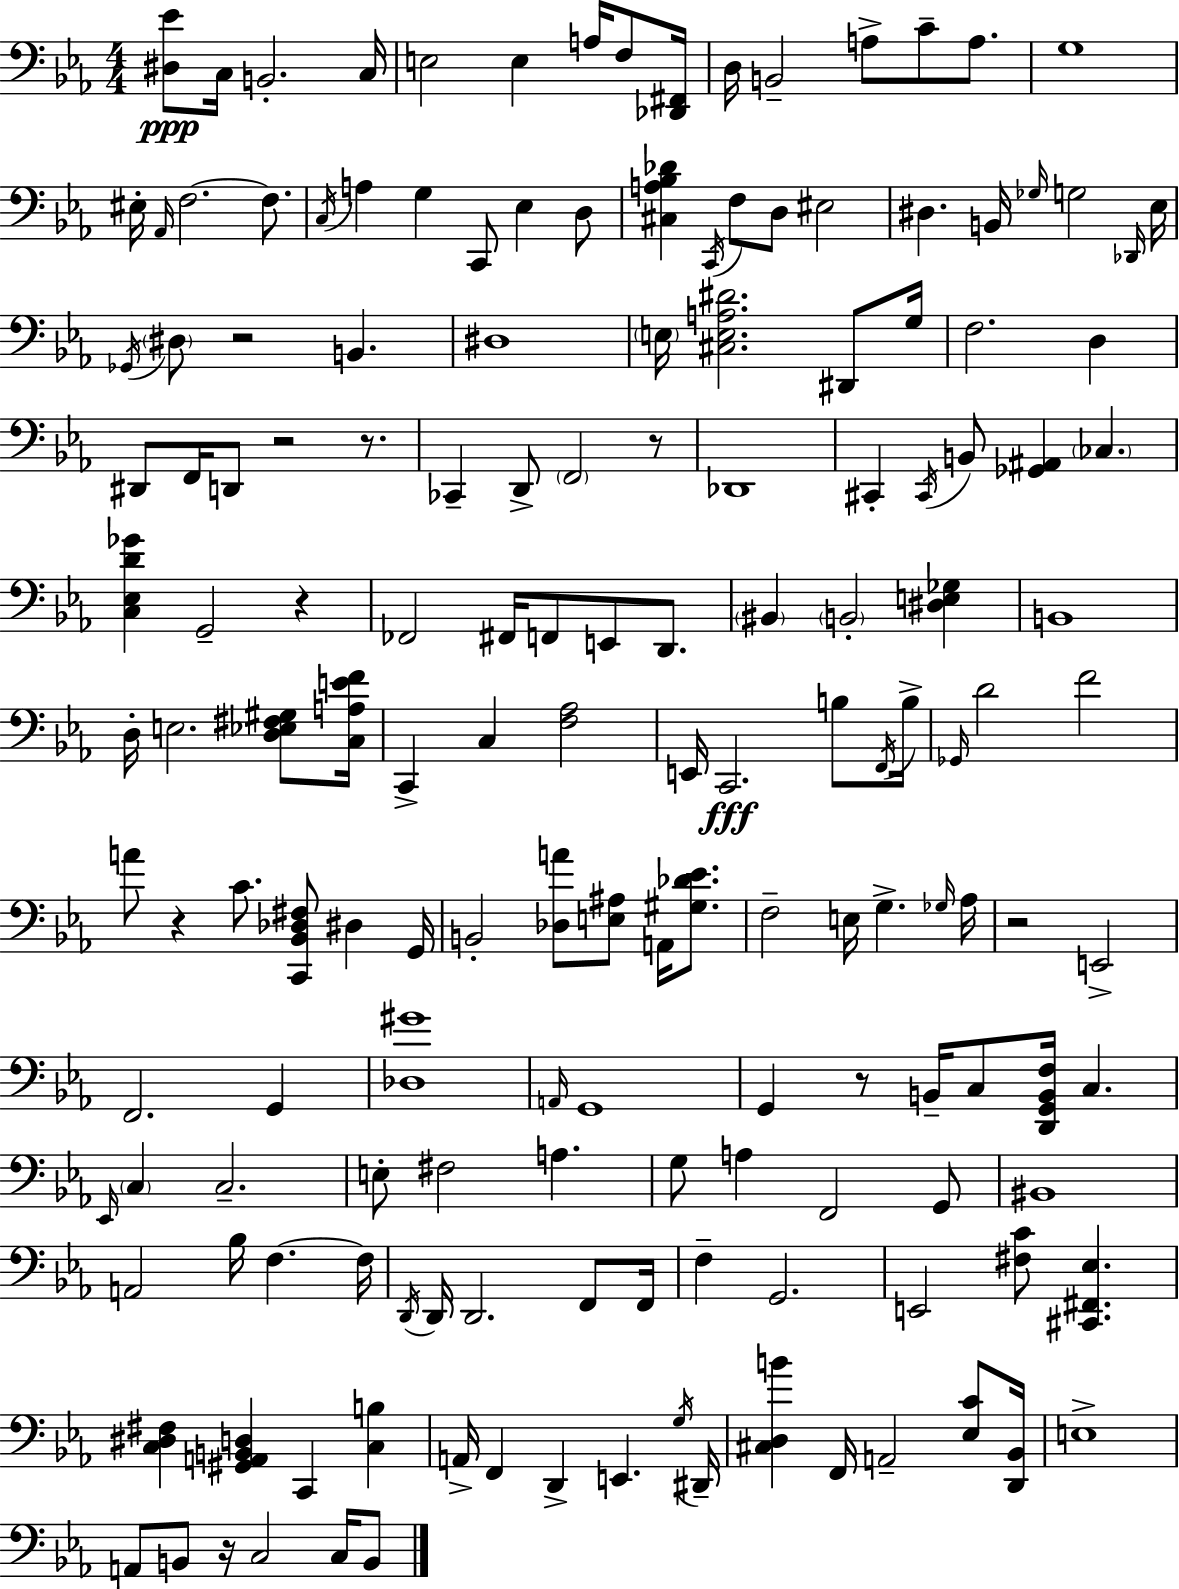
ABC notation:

X:1
T:
M:4/4
L:1/8
K:Cm clef=bass
!ppp![^D,E] C,/2 .=B,,6 C,/2 | =E,4 =E,2 =A,/2 F, [_D,,^F,,]/2 | D,/2 !tenuto!=B,,4 !accent!=A, !tenuto!C =A,3/2 | G,8 |
.^E,/2 {A,,/2} F,6- F,3/2 | {/C,/2} =A,2 G,2 C,, E,2 D, | [^C,=A,B,_D]2 {/=C,,/2} F, =D, ^E,4 | ^D,3 =B,,/2 {_G,/2} =G,4 {_D,,/2} E,/2 |
{/_G,,/2} ^D, z4 =B,,3 | ^D,8 | =E,/2 [^C,=E,=A,^D]6 ^D,, G,/2 | F,6 D,2 |
^D,, F,,/2 =D,, z4 z3/2 | !tenuto!_C,,2 !accent!D,, F,,4 z | _D,,8 | .^C,,2 {/^C,,/2} =B,, [_G,,^A,,]2 _C,3 |
[C,E,D_G]2 !tenuto!=G,,4 z2 | _F,,4 ^F,,/2 =F,, =E,, D,,3/2 | ^B,,2 .=B,,4 [^D,=E,_G,]2 | =B,,8 |
.D,/2 =E,6 [D,_E,^F,^G,] [C,=A,=E=F]/2 | !accent!C,,2 C,2 [F,A,]4 | =E,,/2 !fff!C,,6 =B, {/F,,/2} !accent!=B,/2 | {_G,,/2} D4 F4 |
=A z2 C3/2 [C,,B,,_D,^F,] ^D,2 G,,/2 | .=B,,4 [_D,=A] [=E,^A,] =A,,/2 [^G,_D_E]3/2 | !tenuto!F,4 =E,/2 !accent!G,3 {_G,/2} A,/2 | z4 !accent!=E,,4 |
F,,6 G,,2 | [_D,^G]8 | {=A,,/2} G,,8 | G,,2 z !tenuto!=B,,/2 C, [D,,G,,=B,,F,]/2 C,3 |
{E,,/2} C,2 !tenuto!C,6 | .=E, ^F,4 =A,3 | G, =A,2 F,,4 G,, | ^B,,8 |
=A,,4 B,/2 F,3- F,/2 | {/D,,/2} D,,/2 D,,6 F,, F,,/2 | !tenuto!F,2 G,,6 | =E,,4 [^F,C] [^C,,^F,,_E,]3 |
[C,^D,^F,]2 [^G,,=A,,=B,,=D,]2 C,,2 [C,=B,]2 | !accent!=A,,/2 F,,2 !accent!D,,2 =E,,3 {/G,/2} !tenuto!^D,,/2 | [^C,D,=B]2 F,,/2 !tenuto!=A,,4 [E,=C] [D,,_B,,]/2 | !accent!=E,8 |
=A,, =B,, z/2 C,4 C,/2 =B,, |]